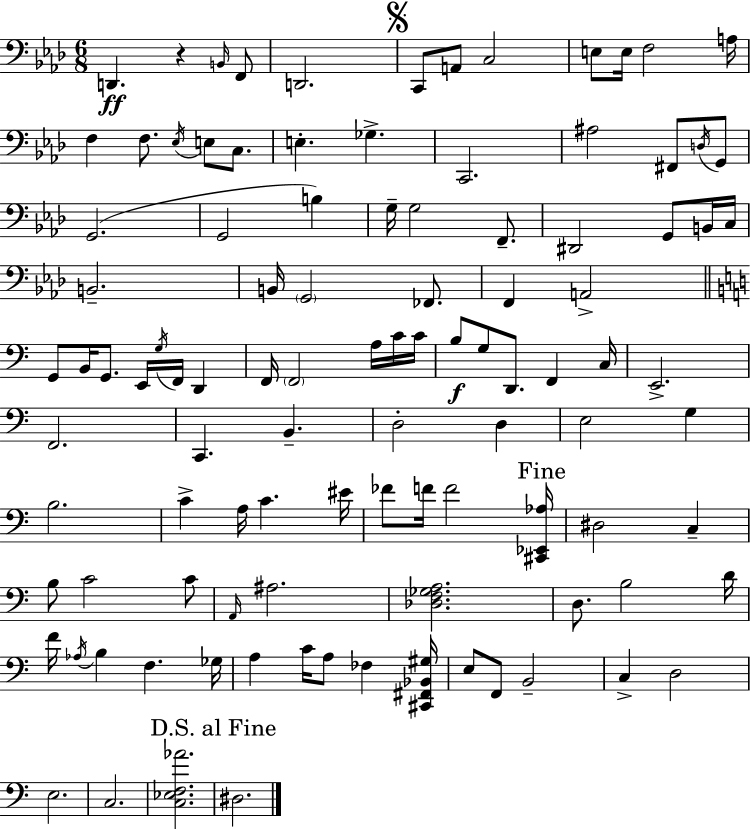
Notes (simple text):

D2/q. R/q {B2/s} F2/e D2/h. C2/e A2/e C3/h E3/e E3/s F3/h A3/s F3/q F3/e. {Eb3/s} E3/e C3/e. E3/q. Gb3/q. C2/h. A#3/h F#2/e {D3/s} G2/e G2/h. G2/h B3/q G3/s G3/h F2/e. D#2/h G2/e B2/s C3/s B2/h. B2/s G2/h Fb2/e. F2/q A2/h G2/e B2/s G2/e. E2/s {G3/s} F2/s D2/q F2/s F2/h A3/s C4/s C4/s B3/e G3/e D2/e. F2/q C3/s E2/h. F2/h. C2/q. B2/q. D3/h D3/q E3/h G3/q B3/h. C4/q A3/s C4/q. E#4/s Fb4/e F4/s F4/h [C#2,Eb2,Ab3]/s D#3/h C3/q B3/e C4/h C4/e {A2/s} A#3/h. [Db3,F3,Gb3,A3]/h. D3/e. B3/h D4/s F4/s {Ab3/s} B3/q F3/q. Gb3/s A3/q C4/s A3/e Fb3/q [C#2,F#2,Bb2,G#3]/s E3/e F2/e B2/h C3/q D3/h E3/h. C3/h. [C3,Eb3,F3,Ab4]/h. D#3/h.